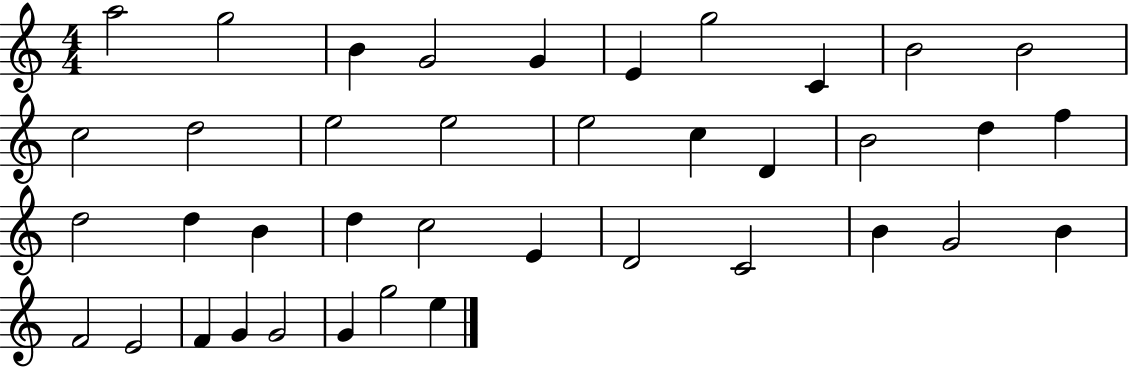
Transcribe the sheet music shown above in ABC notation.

X:1
T:
M:4/4
L:1/8
K:C
a4 g4 | B2 G4 G2 | E2 g4 C2 | B4 B4 |
c4 d4 | e4 e4 | e4 c2 D2 | B4 d2 f2 |
d4 d2 B2 | d2 c4 E2 | D4 C4 | B2 G4 B2 |
F4 E4 | F2 G2 G4 | G2 g4 e2 |]